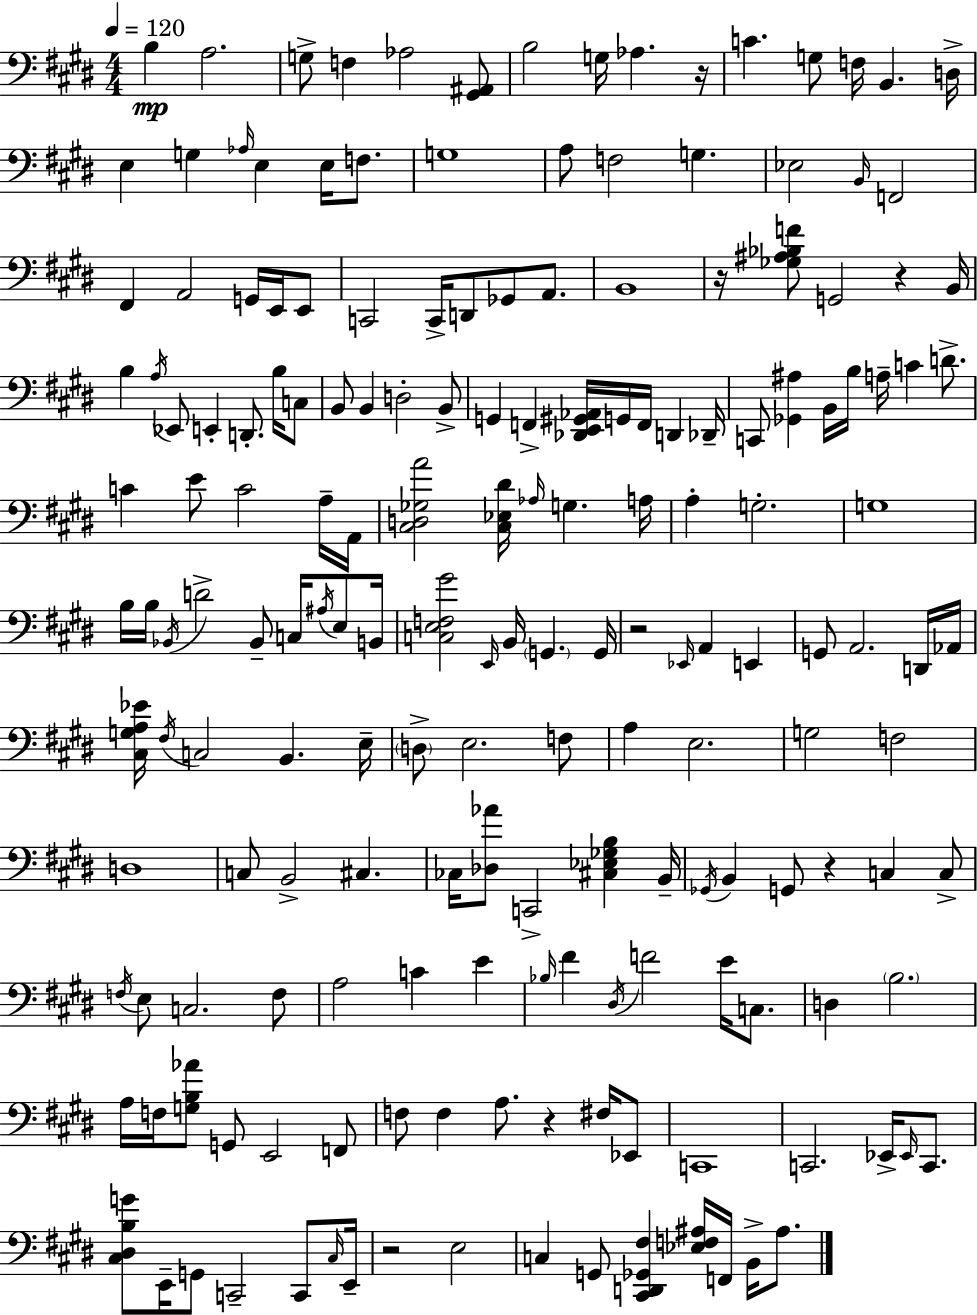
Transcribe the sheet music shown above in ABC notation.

X:1
T:
M:4/4
L:1/8
Q:1/4=120
K:E clef=bass
!mp!B,2 A,6 | !accent!=G, =F,2 _A,4 [^G,,^A,,] | B,4 =G,/2 _A,3 z/2 | =C3 =G, =F,/2 B,,3 !accent!=D,/2 |
E,2 =G,2 {_A,/2} E,2 E,/2 =F,3/2 | =G,8 | A, =F,4 =G,3 | _E,4 {B,,/2} =F,,4 |
F,,2 A,,4 =G,,/2 E,,/2 E,, | =C,,4 !accent!=C,,/2 =D,, _G,, A,,3/2 | B,,8 | z/2 [_G,^A,_B,=F] =G,,4 z2 =B,,/2 |
B,2 {/A,/2} _E,, .=E,,2 .=D,,3/2 B,/2 =C, | B,, B,,2 .=D,4 !accent!B,, | =G,,2 !accent!=F,,2 [_D,,E,,^G,,_A,,]/2 =G,,/2 =F,,/2 =D,,2 !tenuto!_D,,/2 | =C,, [_G,,^A,]2 B,,/2 B,/2 !tenuto!=A,/2 =C2 !accent!=D3/2 |
=C2 E =C4 !tenuto!A,/2 A,,/2 | [C,=D,_G,A]4 [C,_E,^D]/2 {_A,/2} =G,3 =A,/2 | .A,2 .=G,6 | =G,8 |
B,/2 B,/2 {/_B,,/2} !accent!=D4 !tenuto!_B,, =C,/2 {/^A,/2} E, =B,,/2 | [=C,E,=F,G]4 {E,,/2} B,,/2 =G,,3 =G,,/2 | z4 {_E,,/2} A,,2 =E,,2 | =G,, A,,6 =D,,/2 _A,,/2 |
[C,=G,A,_E]/2 {/F,/2} =C,4 B,,3 !tenuto!=E,/2 | !accent!=D, E,6 =F, | A,2 E,6 | =G,4 =F,4 |
=D,8 | =C, !accent!B,,4 ^C,3 | _C,/2 [_D,_A] !accent!=C,,4 [^C,_E,_G,B,]2 !tenuto!B,,/2 | {/_G,,/2} B,,2 =G,, z2 =C,2 !accent!=C, |
{/=F,/2} E, =C,6 =F, | A,4 =C2 E2 | {_B,/2} F2 {/D,/2} =F4 E/2 =C,3/2 | =D,2 B,6 |
A,/2 =F,/2 [=G,B,_A] =G,, E,,4 =F,, | =F, =F,2 A,3/2 z2 ^F,/2 _E,, | =C,,8 | =C,,6 !accent!_E,,/2 {_E,,/2} =C,,3/2 |
[C,D,B,=G] !tenuto!E,,/2 =G,, !tenuto!=C,,4 =C,, {^C,/2} !tenuto!E,,/2 | z4 E,4 | =C,2 =G,, [^C,,=D,,_G,,F,]2 [_E,=F,^A,]/2 =F,,/2 !accent!B,,/2 ^A,3/2 |]